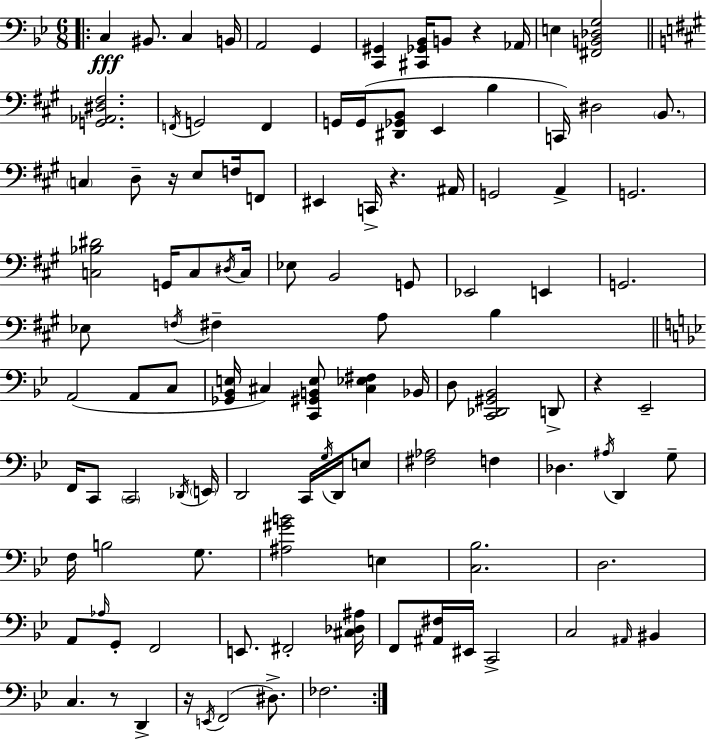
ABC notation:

X:1
T:
M:6/8
L:1/8
K:Bb clef=bass
|: !fff!C,2 ^B,,3/2 C,2 =B,,/2 | A,,4 G,,2 | [C,,^G,,]2 [^C,,_G,,B,,]/2 =B,, z2 _A,,/2 | =E,2 [^F,,=B,,_D,G,]4 ||
K:A clef=bass
[=G,,_A,,^D,F,]6 | {/=F,,/2} =G,,4 =F,,2 | =G,,/2 (=G,,/2 [^D,,_G,,B,,] E,,2 B,2 | =C,,/2) ^D,4 B,,3/2 |
=C,2 !tenuto!D, z/2 E, =F,/2 =F,, | ^E,,2 !accent!=C,,/2 z3 ^A,,/2 | =G,,4 !accent!A,,2 | =G,,6 |
[=C,_B,^D]4 =G,,/2 =C, {/^D,/2} =C,/2 | _E, B,,4 =G,, | _E,,4 =E,,2 | =G,,6 |
_E, {/=F,/2} !tenuto!^F,2 A, B,2 ||
K:Bb clef=bass
(A,,4 A,, C, | [_G,,B,,=E,]/2 ^C,2) [=C,,^G,,=B,,=E,] [^C,_E,^F,]2 _B,,/2 | D, [C,,_D,,^G,,B,,]4 !accent!=D,, | z2 !tenuto!E,,4 |
F,,/2 C,, C,,4 {/_D,,/2} =E,,/2 | D,,4 C,,/2 {/G,/2} D,,/2 =E, | [^F,_A,]4 =F,2 | _D,3 {/^A,/2} =D,,2 !tenuto!G, |
F,/2 =B,4 G,3/2 | [^A,^G=B]4 =E,2 | [C,B,]6 | D,6 |
A,, {_A,/2} .G,, F,,4 | =E,,3/2 .^F,,4 [^C,_D,^A,]/2 | F,, [^A,,^F,]/2 ^E,,/2 !accent!C,,4 | C,4 {^A,,/2} ^B,,2 |
C,3 z !accent!D,,2 | z/2 {/=E,,/2} (F,,4 !accent!^D,3/2) | _F,6 :|